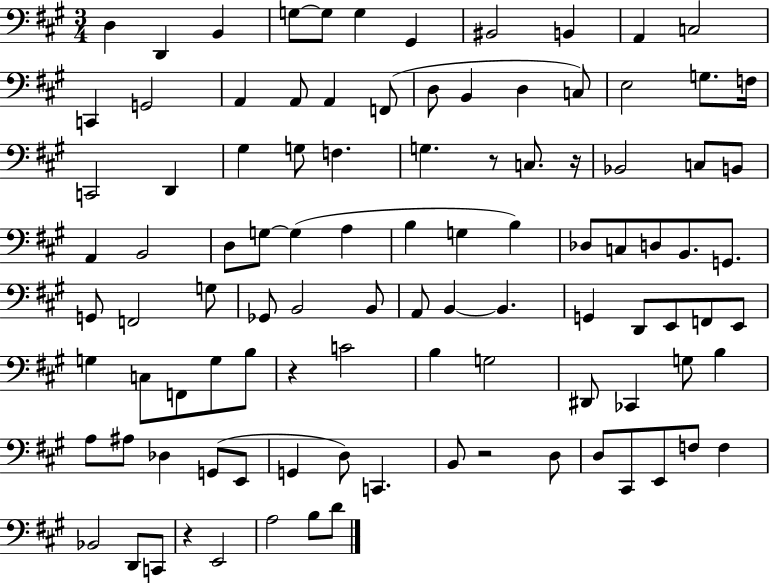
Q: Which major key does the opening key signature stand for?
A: A major